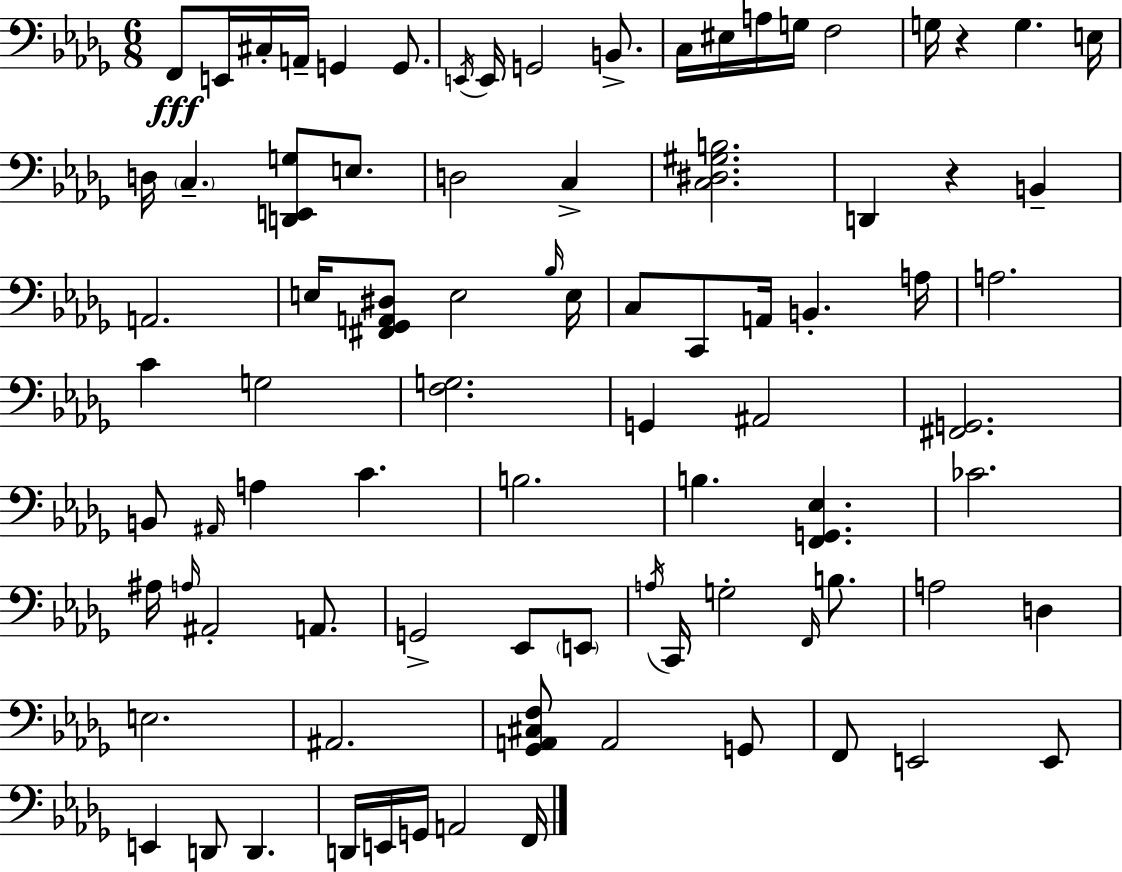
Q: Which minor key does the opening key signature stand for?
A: Bb minor